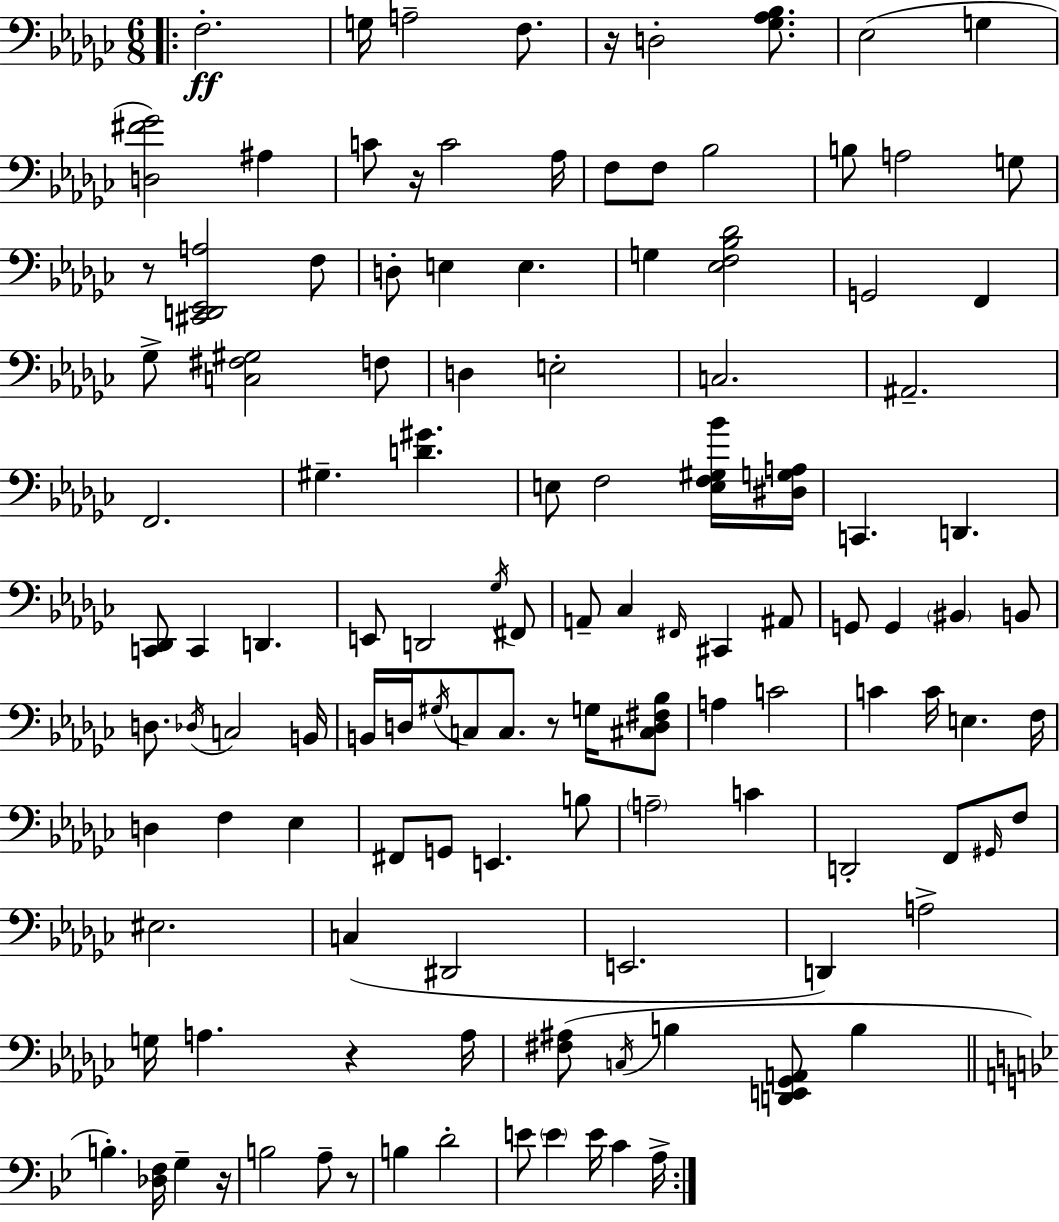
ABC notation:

X:1
T:
M:6/8
L:1/8
K:Ebm clef=bass
|: !ff!.F,6 | =G,/2 !tenuto!=A,4 F,3/2 | z/2 .=D,4 [G,A,B,]3/2 | (E,4 =G,2 |
[=D,^FG]4) ^A,2 | =C z/2 =C4 A,/2 | F, F, B,4 | =B, =A,4 =G, |
z [^C,,=D,,E,,=A,]4 F, | .=D, =E,2 =E,3 | =G,2 [E,F,B,D]4 | =G,,4 F,,2 |
!accent!G, [=C,^F,^G,]4 =F, | =D,2 .=E,4 | =C,6 | !tenuto!^A,,6 |
F,,6 | !tenuto!^G,3 [=D^G]3 | =E, F,4 [=E,F,^G,B]/2 [^D,=G,=A,]/2 | =C,,3 =D,,3 |
[=C,,D,,] =C,,2 =D,,3 | =E,, =D,,4 {/G,/2} ^F,, | !tenuto!=A,, C,2 {^F,,/2} ^C,,2 ^A,, | =G,, =G,,2 ^B,,2 =B,, |
=D,3/2 {/_D,/2} =C,4 =B,,/2 | =B,,/2 =D,/2 {/^G,/2} =C, =C,3/2 z =G,/2 [^C,=D,^F,_B,] | =A,2 =C4 | =C2 =C/2 =E,3 F,/2 |
=D,2 F,2 E,2 | ^F,, =G,, =E,,3 =B, | !tenuto!=A,4 =C2 | .=D,,4 F,, {^G,,/2} F, |
^E,6 | (=C,2 ^D,,4 | =E,,6 | =D,,2) !accent!=A,4 |
=G,/2 =A,3 z2 =A,/2 | ([^F,^A,] {/=C,/2} =B,2 [=D,,=E,,G,,=A,,] =B,2 ||
K:Gm clef=bass
.=B,3) [_D,F,]/2 !tenuto!G,2 z/2 | =B,4 !tenuto!A, z | =B,2 .D4 | =E =E2 =E/2 C2 !accent!A,/2 :|